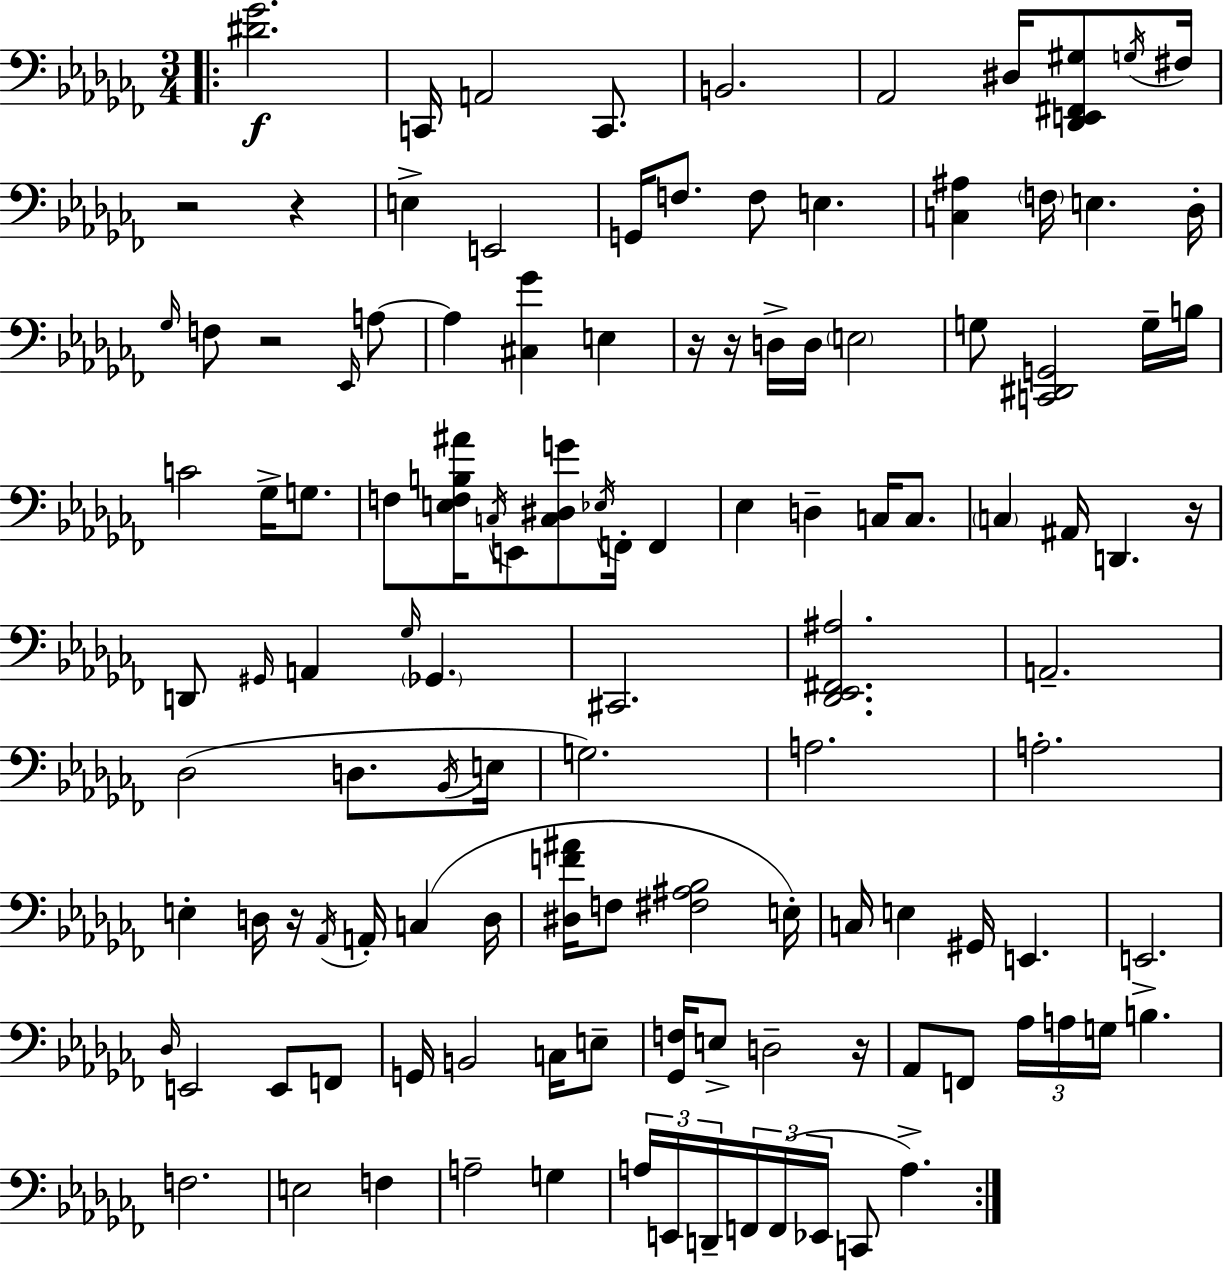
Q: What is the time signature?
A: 3/4